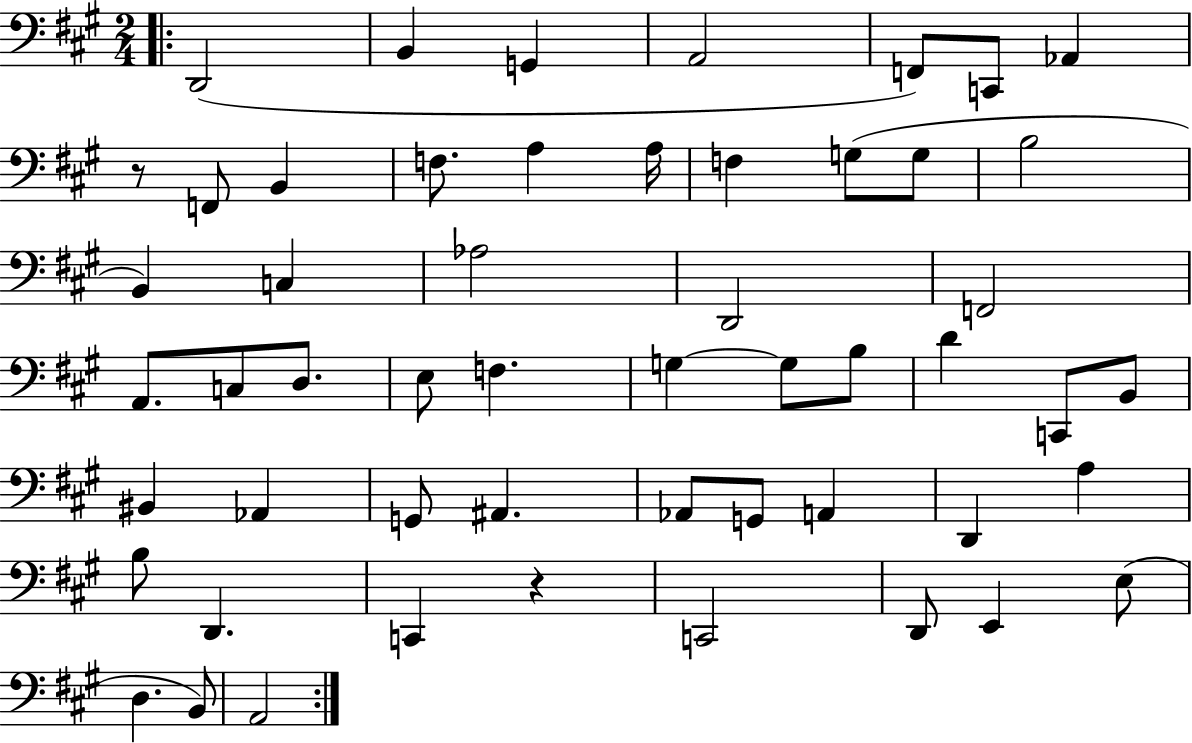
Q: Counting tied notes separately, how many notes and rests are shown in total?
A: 53